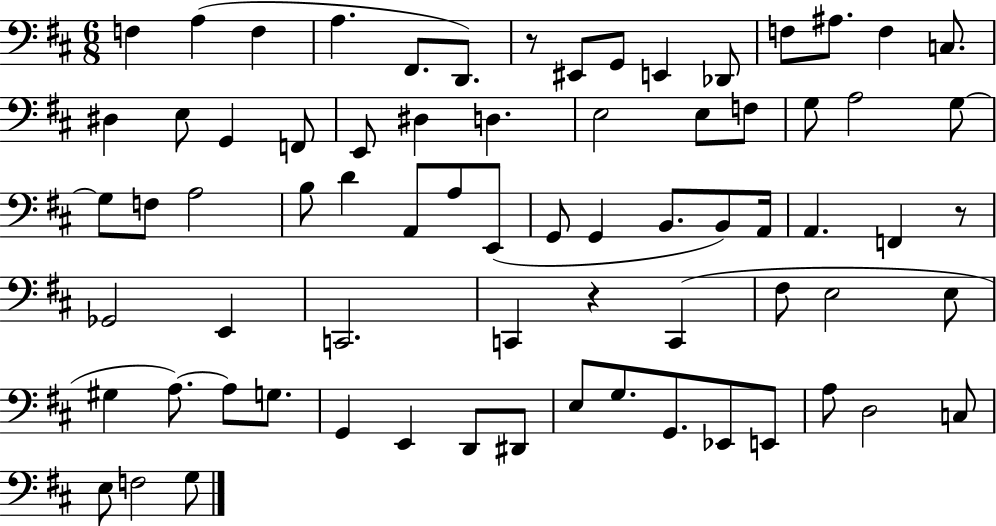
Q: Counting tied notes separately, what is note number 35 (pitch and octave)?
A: E2